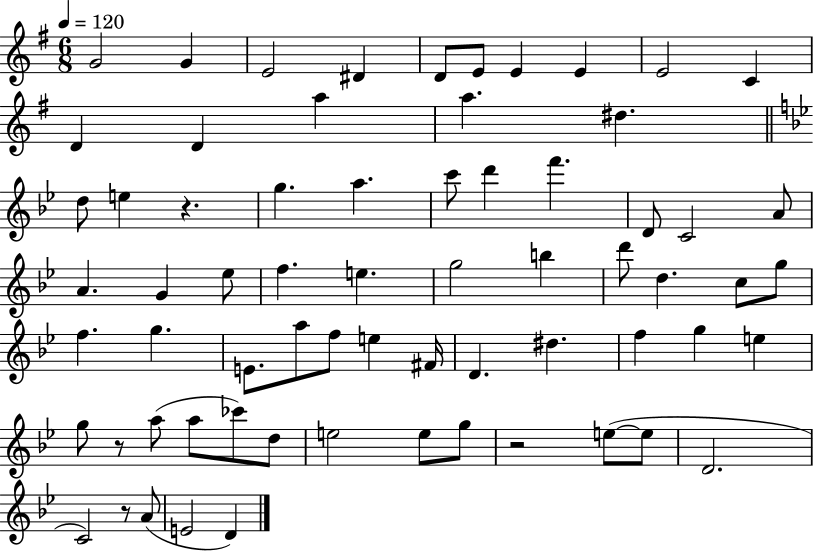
G4/h G4/q E4/h D#4/q D4/e E4/e E4/q E4/q E4/h C4/q D4/q D4/q A5/q A5/q. D#5/q. D5/e E5/q R/q. G5/q. A5/q. C6/e D6/q F6/q. D4/e C4/h A4/e A4/q. G4/q Eb5/e F5/q. E5/q. G5/h B5/q D6/e D5/q. C5/e G5/e F5/q. G5/q. E4/e. A5/e F5/e E5/q F#4/s D4/q. D#5/q. F5/q G5/q E5/q G5/e R/e A5/e A5/e Cb6/e D5/e E5/h E5/e G5/e R/h E5/e E5/e D4/h. C4/h R/e A4/e E4/h D4/q